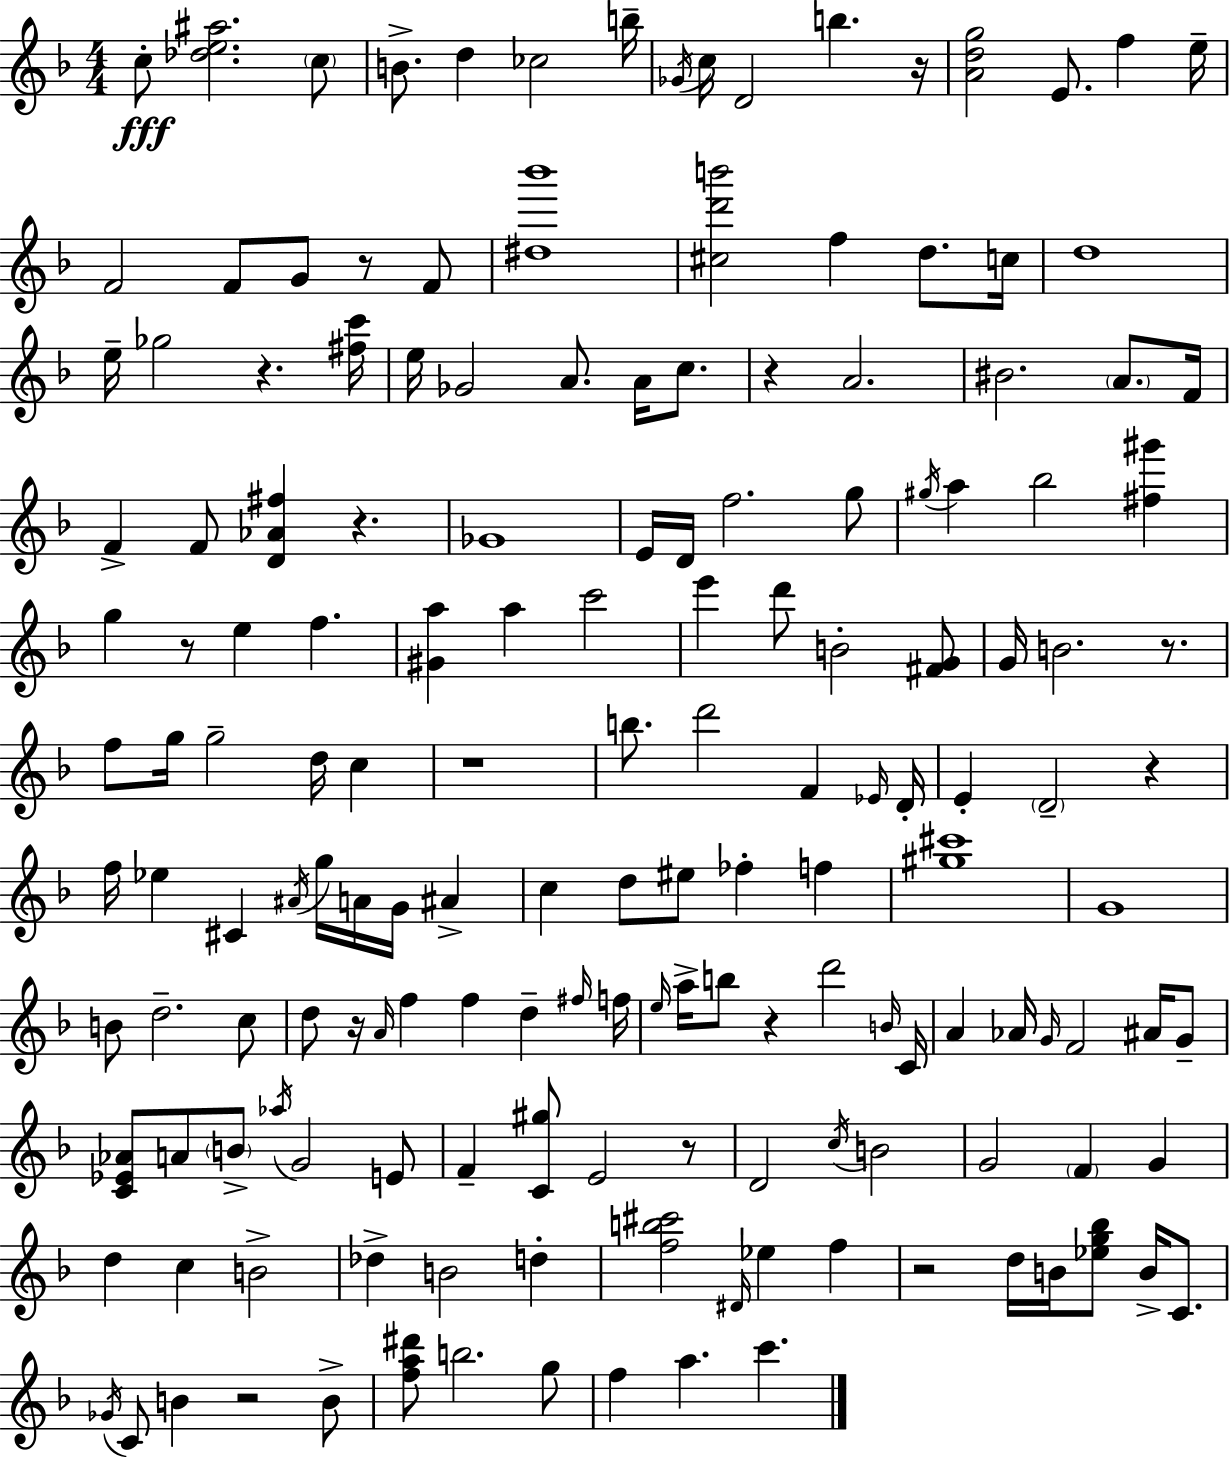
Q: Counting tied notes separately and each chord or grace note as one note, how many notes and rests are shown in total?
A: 164